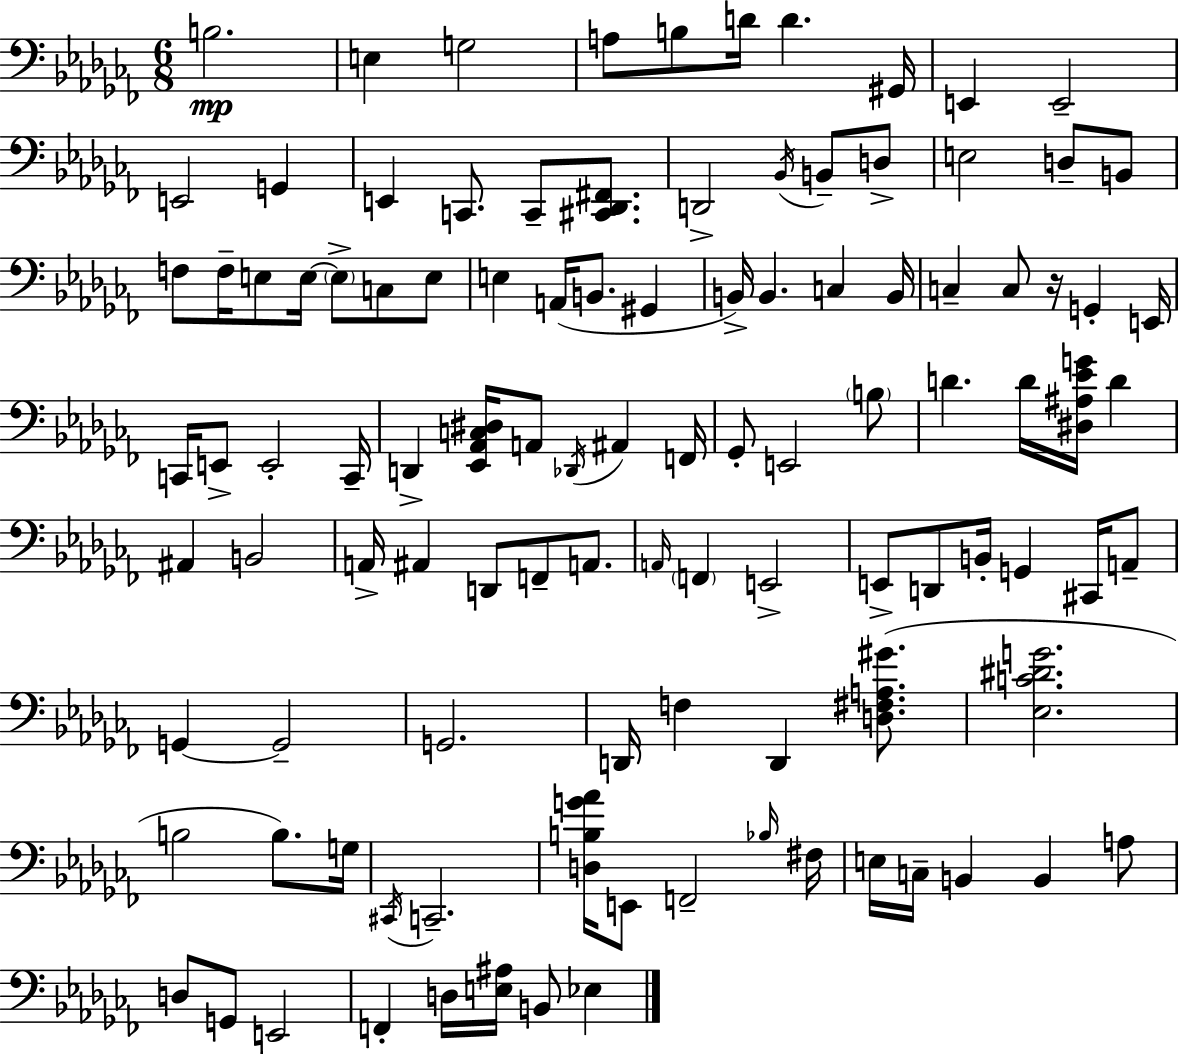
B3/h. E3/q G3/h A3/e B3/e D4/s D4/q. G#2/s E2/q E2/h E2/h G2/q E2/q C2/e. C2/e [C#2,Db2,F#2]/e. D2/h {Bb2/s} B2/e D3/e E3/h D3/e B2/e F3/e F3/s E3/e E3/s E3/e C3/e E3/e E3/q A2/s B2/e. G#2/q B2/s B2/q. C3/q B2/s C3/q C3/e R/s G2/q E2/s C2/s E2/e E2/h C2/s D2/q [Eb2,Ab2,C3,D#3]/s A2/e {Db2/s} A#2/q F2/s Gb2/e E2/h B3/e D4/q. D4/s [D#3,A#3,Eb4,G4]/s D4/q A#2/q B2/h A2/s A#2/q D2/e F2/e A2/e. {A2/s} F2/q E2/h E2/e D2/e B2/s G2/q C#2/s A2/e G2/q G2/h G2/h. D2/s F3/q D2/q [D3,F#3,A3,G#4]/e. [Eb3,C4,D#4,G4]/h. B3/h B3/e. G3/s {C#2/s} C2/h. [D3,B3,G4,Ab4]/s E2/e F2/h {Bb3/s} F#3/s E3/s C3/s B2/q B2/q A3/e D3/e G2/e E2/h F2/q D3/s [E3,A#3]/s B2/e Eb3/q